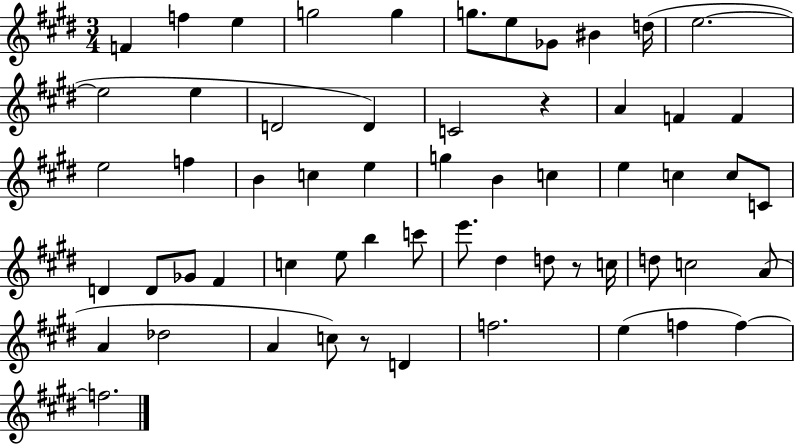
F4/q F5/q E5/q G5/h G5/q G5/e. E5/e Gb4/e B#4/q D5/s E5/h. E5/h E5/q D4/h D4/q C4/h R/q A4/q F4/q F4/q E5/h F5/q B4/q C5/q E5/q G5/q B4/q C5/q E5/q C5/q C5/e C4/e D4/q D4/e Gb4/e F#4/q C5/q E5/e B5/q C6/e E6/e. D#5/q D5/e R/e C5/s D5/e C5/h A4/e A4/q Db5/h A4/q C5/e R/e D4/q F5/h. E5/q F5/q F5/q F5/h.